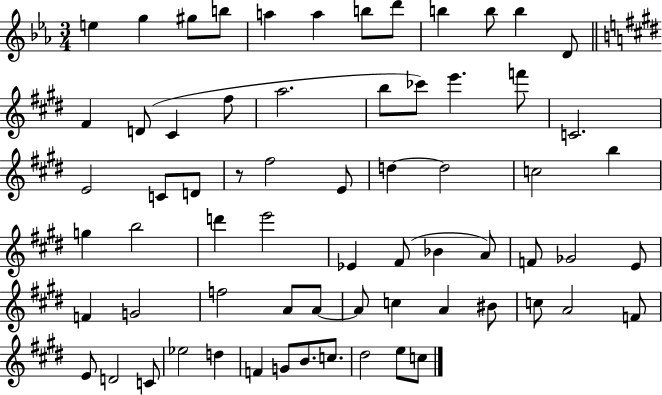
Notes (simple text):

E5/q G5/q G#5/e B5/e A5/q A5/q B5/e D6/e B5/q B5/e B5/q D4/e F#4/q D4/e C#4/q F#5/e A5/h. B5/e Cb6/e E6/q. F6/e C4/h. E4/h C4/e D4/e R/e F#5/h E4/e D5/q D5/h C5/h B5/q G5/q B5/h D6/q E6/h Eb4/q F#4/e Bb4/q A4/e F4/e Gb4/h E4/e F4/q G4/h F5/h A4/e A4/e A4/e C5/q A4/q B#4/e C5/e A4/h F4/e E4/e D4/h C4/e Eb5/h D5/q F4/q G4/e B4/e. C5/e. D#5/h E5/e C5/e